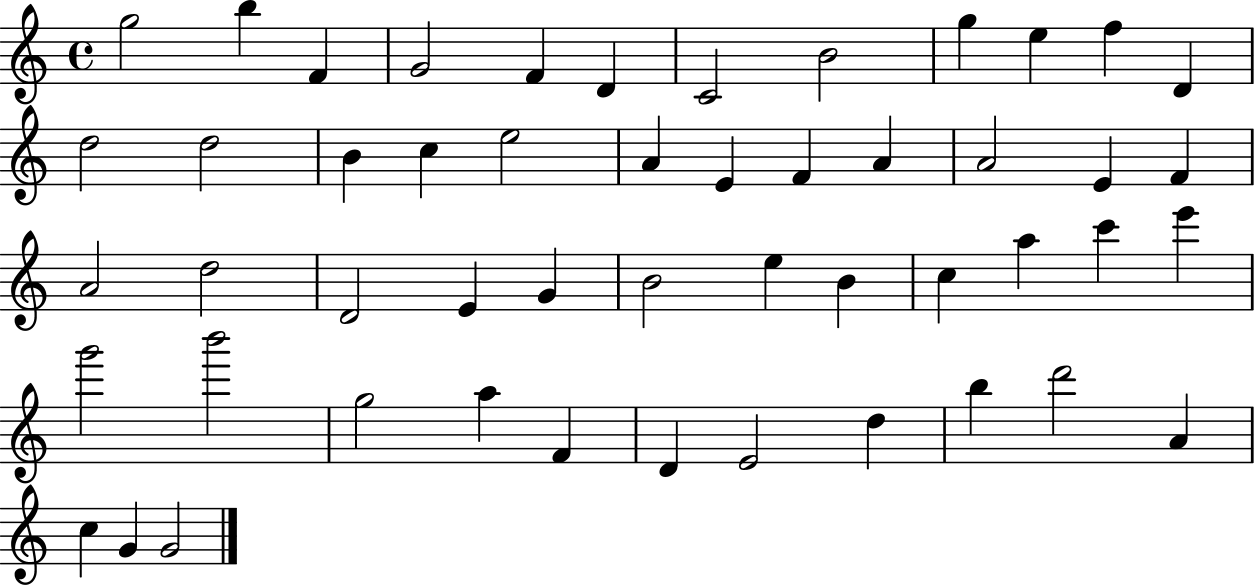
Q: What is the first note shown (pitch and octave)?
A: G5